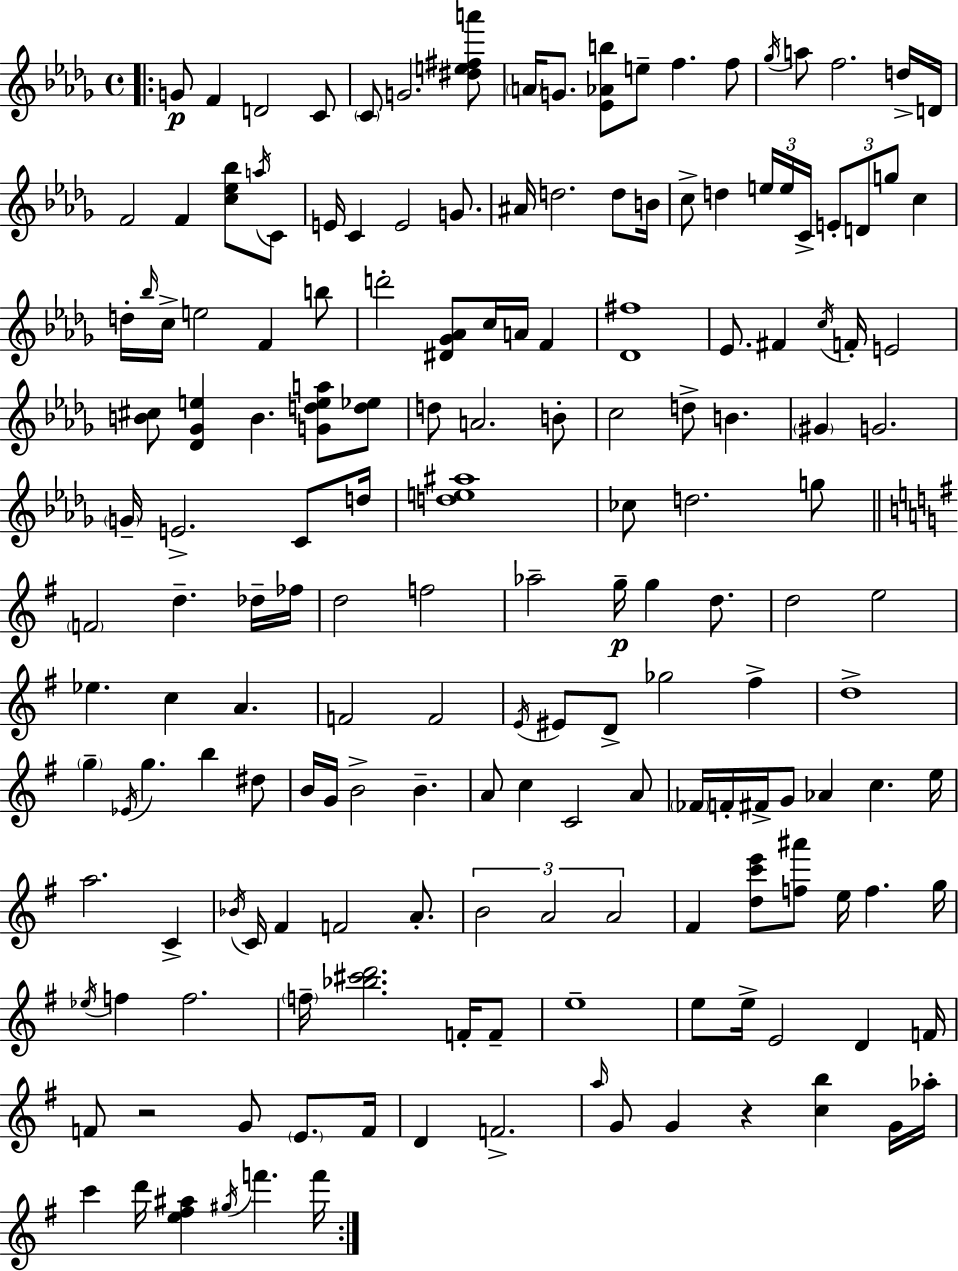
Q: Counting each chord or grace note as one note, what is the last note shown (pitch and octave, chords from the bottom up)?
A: F6